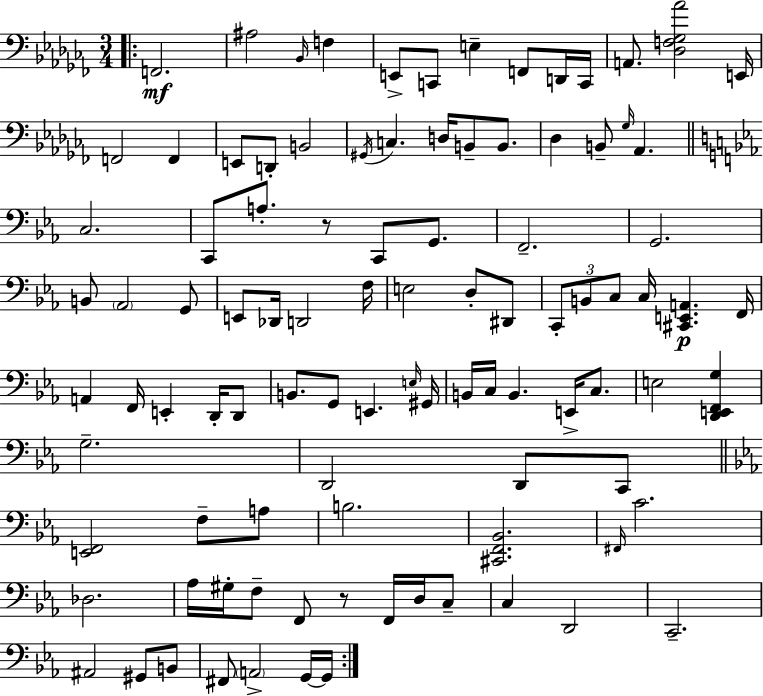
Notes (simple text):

F2/h. A#3/h {Bb2/s} F3/q E2/e C2/e E3/q F2/e D2/s C2/s A2/e. [Db3,F3,Gb3,Ab4]/h E2/s F2/h F2/q E2/e D2/e B2/h {G#2/s} C3/q. D3/s B2/e B2/e. Db3/q B2/e {Gb3/s} Ab2/q. C3/h. C2/e A3/e. R/e C2/e G2/e. F2/h. G2/h. B2/e Ab2/h G2/e E2/e Db2/s D2/h F3/s E3/h D3/e D#2/e 3(C2/e B2/e C3/e) C3/s [C#2,E2,A2]/q. F2/s A2/q F2/s E2/q D2/s D2/e B2/e. G2/e E2/q. {E3/s} G#2/s B2/s C3/s B2/q. E2/s C3/e. E3/h [D2,E2,F2,G3]/q G3/h. D2/h D2/e C2/e [E2,F2]/h F3/e A3/e B3/h. [C#2,F2,Bb2]/h. {F#2/s} C4/h. Db3/h. Ab3/s G#3/s F3/e F2/e R/e F2/s D3/s C3/e C3/q D2/h C2/h. A#2/h G#2/e B2/e F#2/e A2/h G2/s G2/s